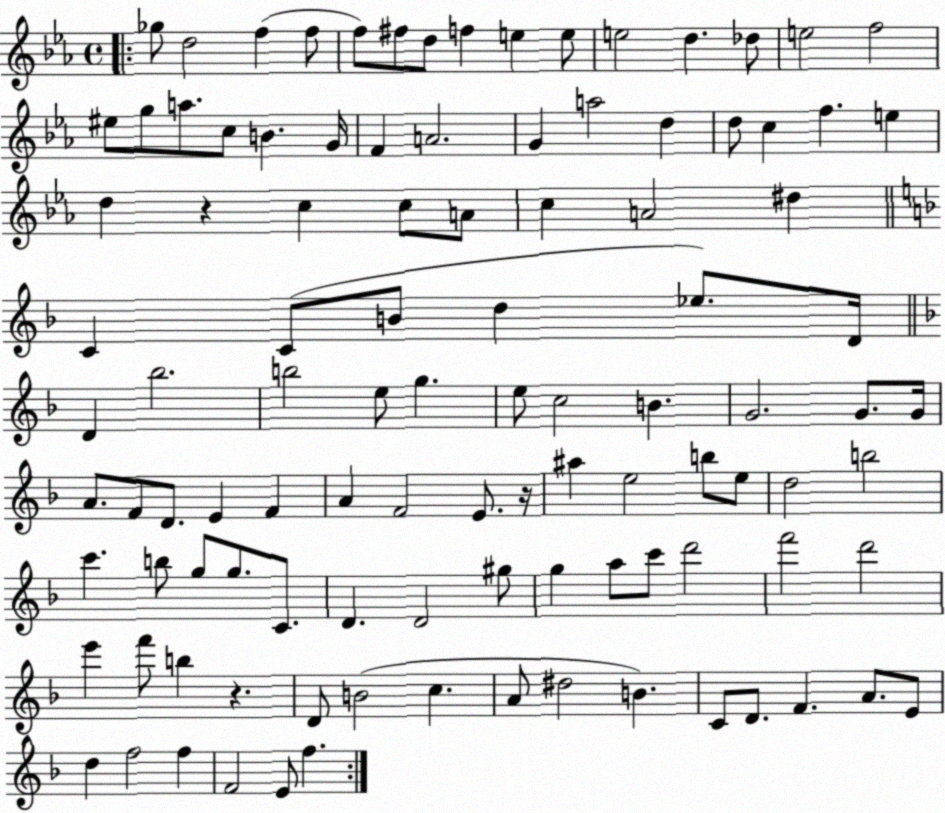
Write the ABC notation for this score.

X:1
T:
M:C
L:1/8
K:Eb
|: _g d4 (f2 f | f) ^f d =f2 =e2 =e | =e4 d3 _d | =e4 f4 |
^e g =a3/2 c =B3 G/2 | F2 =A6 | G2 =a4 d2 | d c2 f3 =e2 |
d2 z2 c2 c =A | c2 =A4 ^d2 ||
K:Dm
C2 (C =B d2 _e3/2) D/2 ||
K:Dm
D2 b6 | =b4 e g3 | e c4 =B3 | G6 G3/2 G/2 |
A3/2 F D3/2 E2 F2 | A2 F4 E3/2 z/2 | ^a2 e4 =b e | d4 =b4 |
c'3 =b g g3/2 C3/2 | D3 D4 ^g | g2 a c' d'4 | f'4 d'4 |
e'2 f' =b2 z3 | D (=B4 c3 | A ^d4 =B3) | C D3/2 F3 A3/2 E |
d2 f4 f2 | F4 E f3 :|